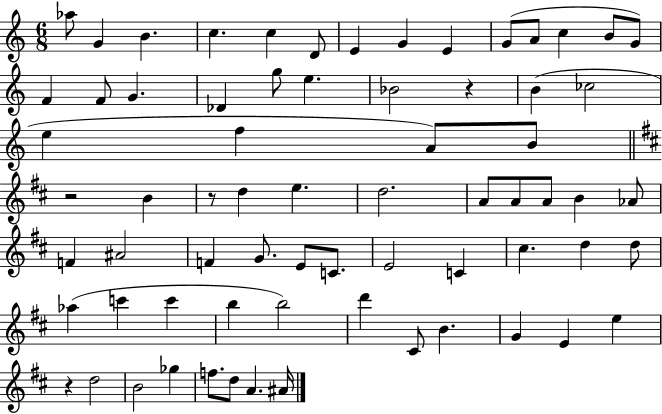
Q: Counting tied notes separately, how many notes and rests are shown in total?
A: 69